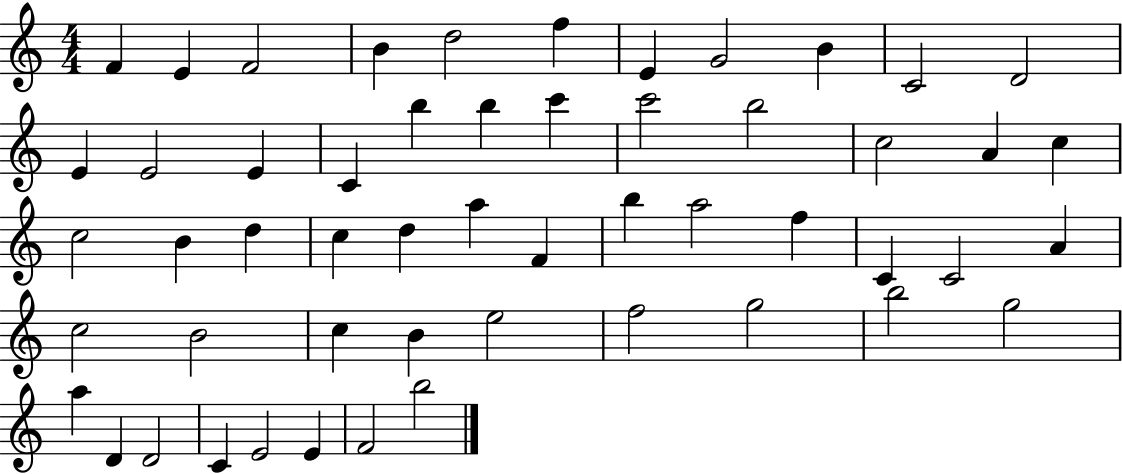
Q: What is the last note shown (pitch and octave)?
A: B5